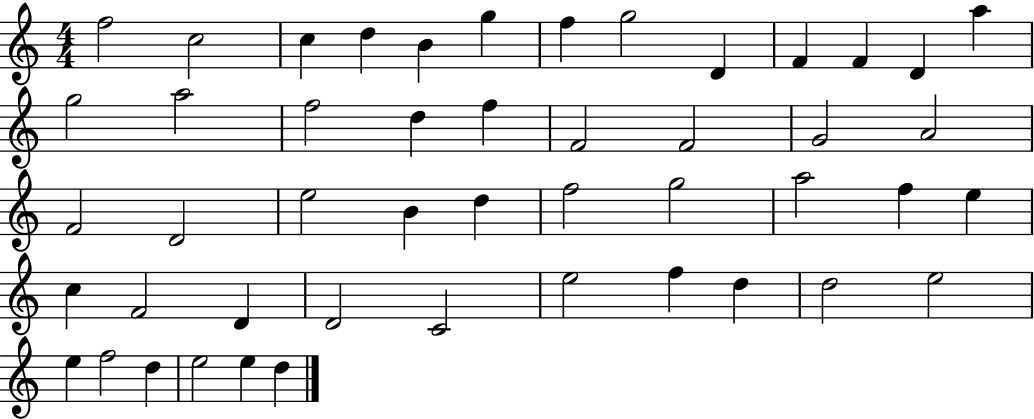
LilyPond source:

{
  \clef treble
  \numericTimeSignature
  \time 4/4
  \key c \major
  f''2 c''2 | c''4 d''4 b'4 g''4 | f''4 g''2 d'4 | f'4 f'4 d'4 a''4 | \break g''2 a''2 | f''2 d''4 f''4 | f'2 f'2 | g'2 a'2 | \break f'2 d'2 | e''2 b'4 d''4 | f''2 g''2 | a''2 f''4 e''4 | \break c''4 f'2 d'4 | d'2 c'2 | e''2 f''4 d''4 | d''2 e''2 | \break e''4 f''2 d''4 | e''2 e''4 d''4 | \bar "|."
}